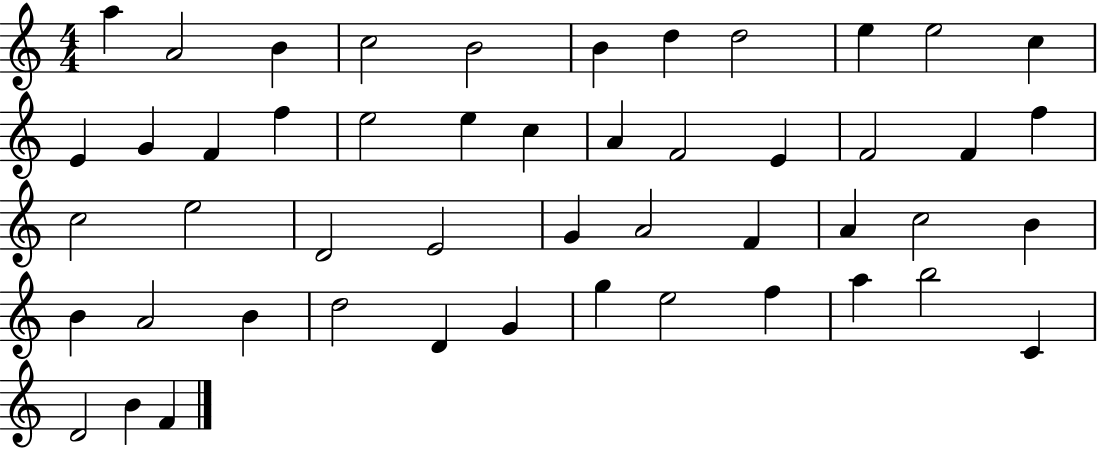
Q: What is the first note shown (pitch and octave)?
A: A5